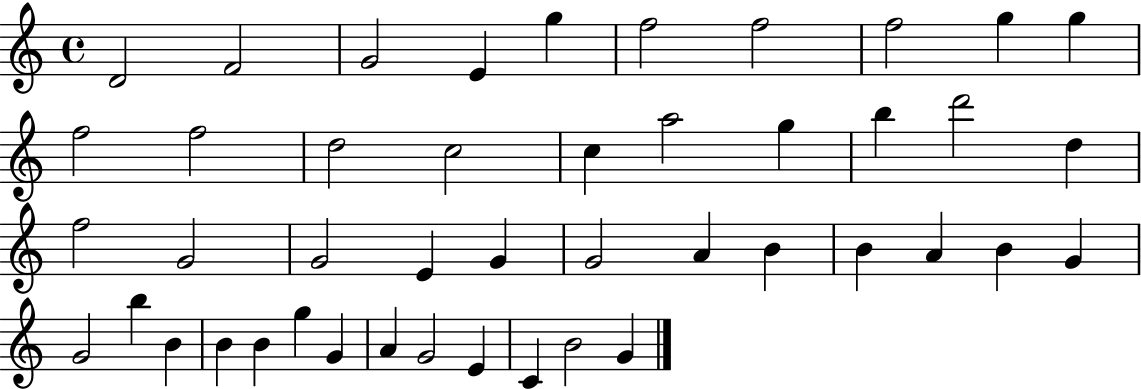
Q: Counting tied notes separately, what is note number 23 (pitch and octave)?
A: G4